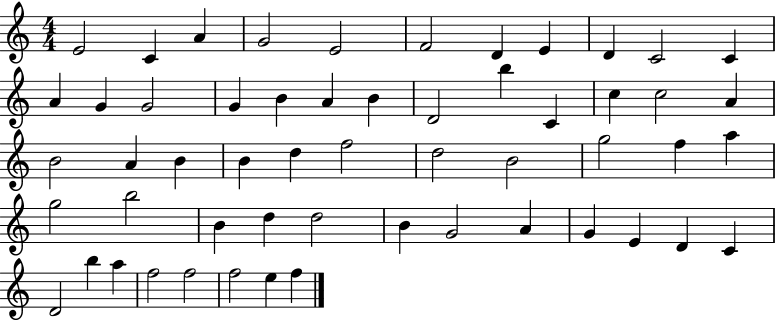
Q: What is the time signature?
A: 4/4